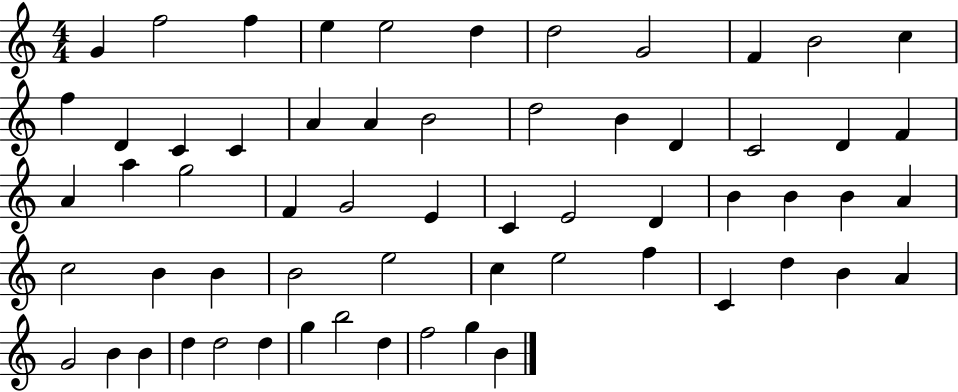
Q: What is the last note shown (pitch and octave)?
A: B4